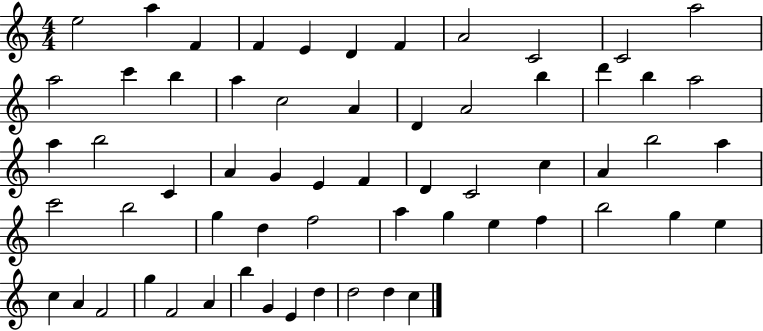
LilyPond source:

{
  \clef treble
  \numericTimeSignature
  \time 4/4
  \key c \major
  e''2 a''4 f'4 | f'4 e'4 d'4 f'4 | a'2 c'2 | c'2 a''2 | \break a''2 c'''4 b''4 | a''4 c''2 a'4 | d'4 a'2 b''4 | d'''4 b''4 a''2 | \break a''4 b''2 c'4 | a'4 g'4 e'4 f'4 | d'4 c'2 c''4 | a'4 b''2 a''4 | \break c'''2 b''2 | g''4 d''4 f''2 | a''4 g''4 e''4 f''4 | b''2 g''4 e''4 | \break c''4 a'4 f'2 | g''4 f'2 a'4 | b''4 g'4 e'4 d''4 | d''2 d''4 c''4 | \break \bar "|."
}